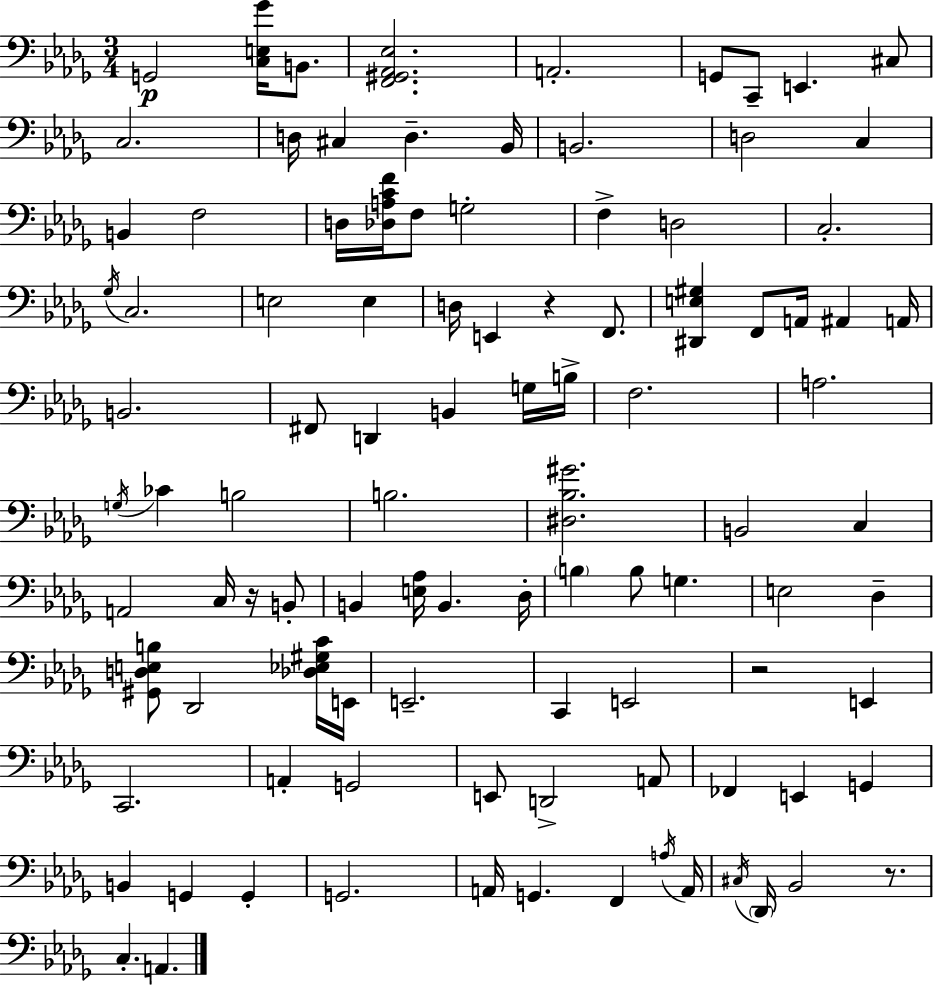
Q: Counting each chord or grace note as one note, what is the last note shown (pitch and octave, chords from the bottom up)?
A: A2